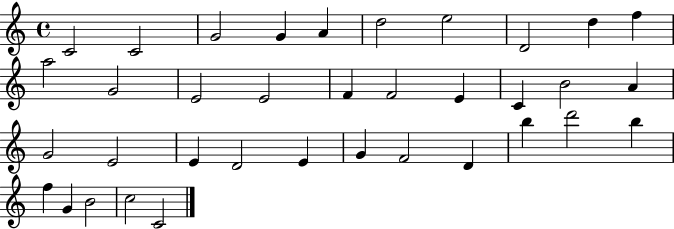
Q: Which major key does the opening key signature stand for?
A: C major